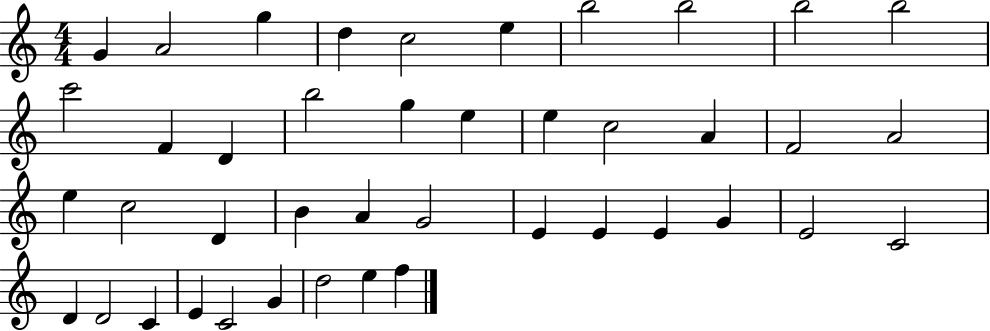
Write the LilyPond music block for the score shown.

{
  \clef treble
  \numericTimeSignature
  \time 4/4
  \key c \major
  g'4 a'2 g''4 | d''4 c''2 e''4 | b''2 b''2 | b''2 b''2 | \break c'''2 f'4 d'4 | b''2 g''4 e''4 | e''4 c''2 a'4 | f'2 a'2 | \break e''4 c''2 d'4 | b'4 a'4 g'2 | e'4 e'4 e'4 g'4 | e'2 c'2 | \break d'4 d'2 c'4 | e'4 c'2 g'4 | d''2 e''4 f''4 | \bar "|."
}